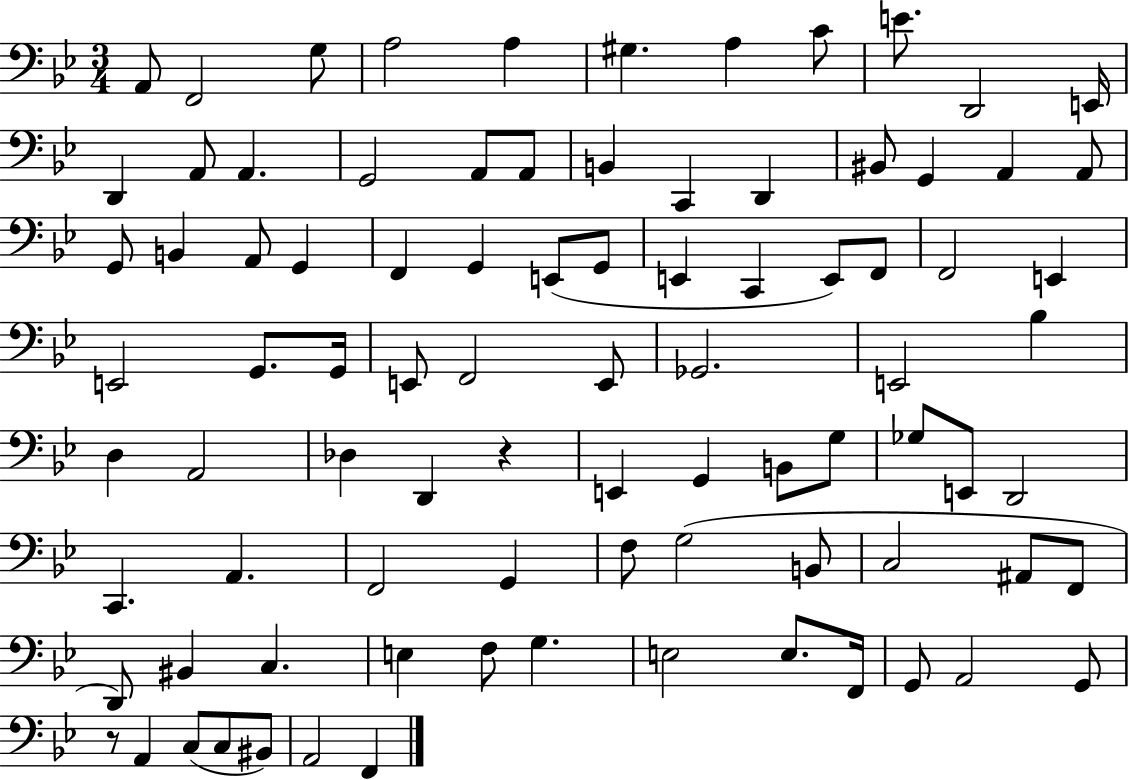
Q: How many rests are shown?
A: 2